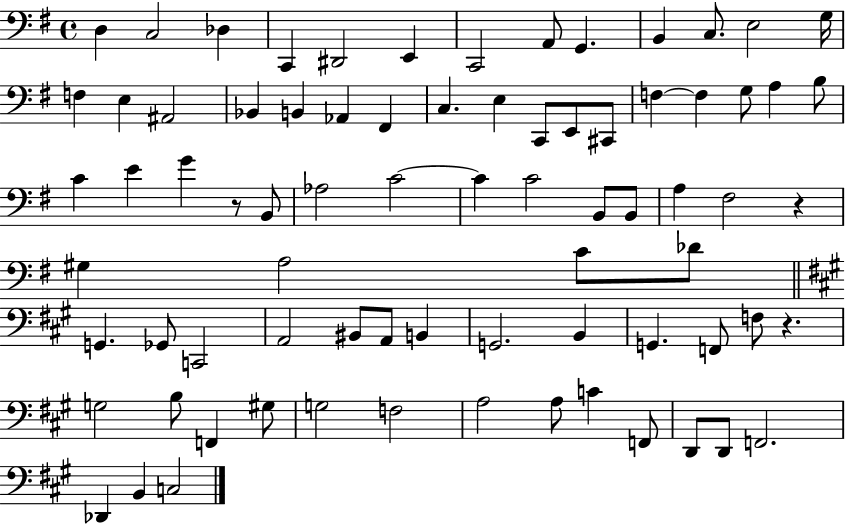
X:1
T:
M:C
L:1/8
K:G clef=bass
D,2 C,4 _D,2 | C,,2 ^D,,4 E,,2 | C,,4 A,, G,,3 | B,,2 C,3/2 E,4 G,/2 |
=F,2 E,2 ^A,,4 | _B,,2 =B,,2 _A,,2 F,,2 | C,3 E,2 C,, E,, ^C,, | =F,2- =F,2 G, A,2 B, |
C2 E2 G2 z B,, | _A,4 C4- | C2 C4 B,, B,, | A,2 F,4 z2 |
^G,2 A,4 C _D ||
K:A clef=bass
=G,,3 _G,, =C,,4 | A,,4 ^B,, A,, =B,,2 | =G,,6 B,,2 | =G,,3 =F,, =F, z3 |
=G,4 B, =F,,2 ^G, | =G,4 =F,4 | A,4 A, =C2 =F,, | D,, D,, =F,,6 |
_D,,2 B,,2 =C,4 |]